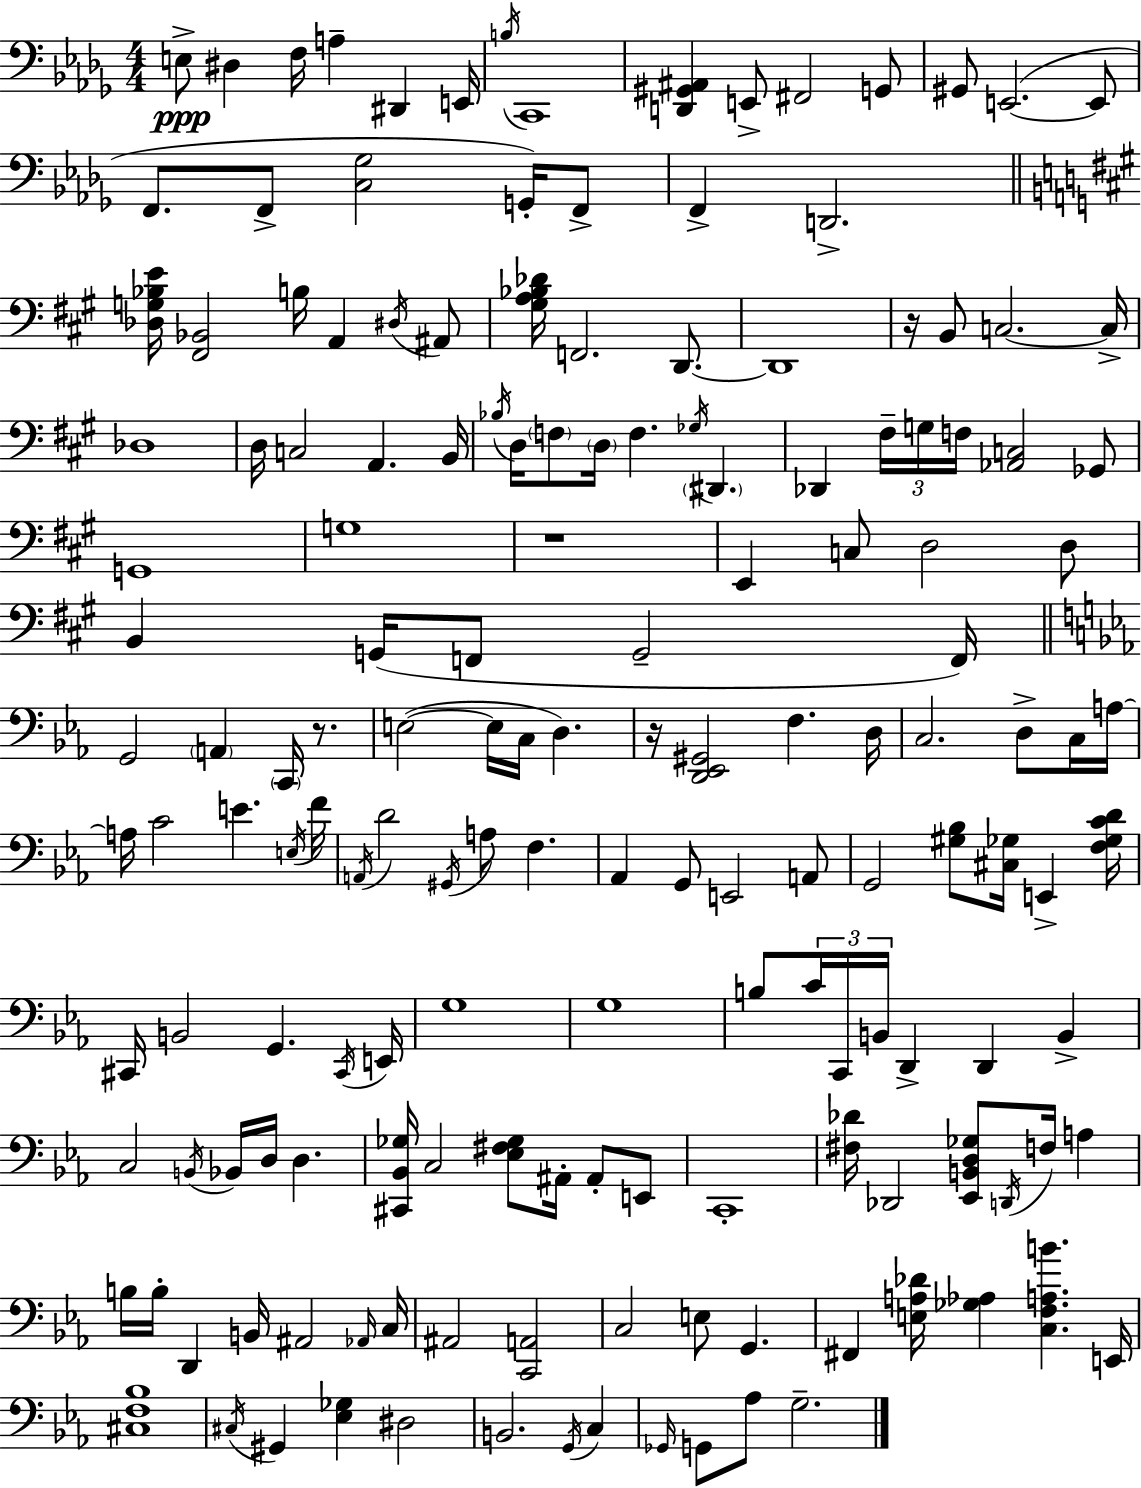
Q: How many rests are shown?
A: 4